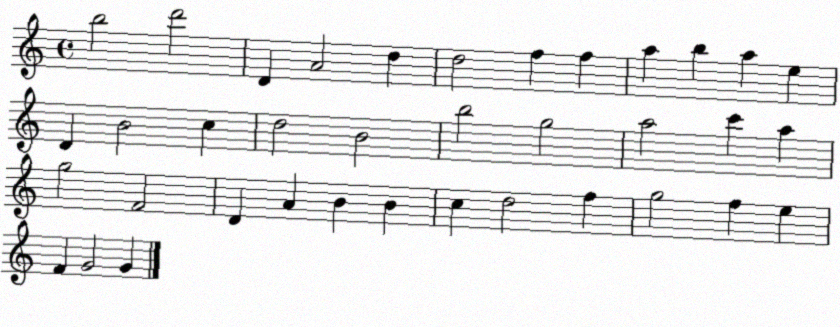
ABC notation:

X:1
T:
M:C
L:1/8
K:C
b4 d'4 | D2 A4 d2 | d4 f2 f2 | a2 b2 a2 e2 |
D2 B4 c2 | d4 B4 | b4 g4 | a4 c'2 a2 |
g4 F4 | D2 A2 B2 B2 | c2 d4 f2 | g4 f2 e2 |
F2 G4 G2 |]